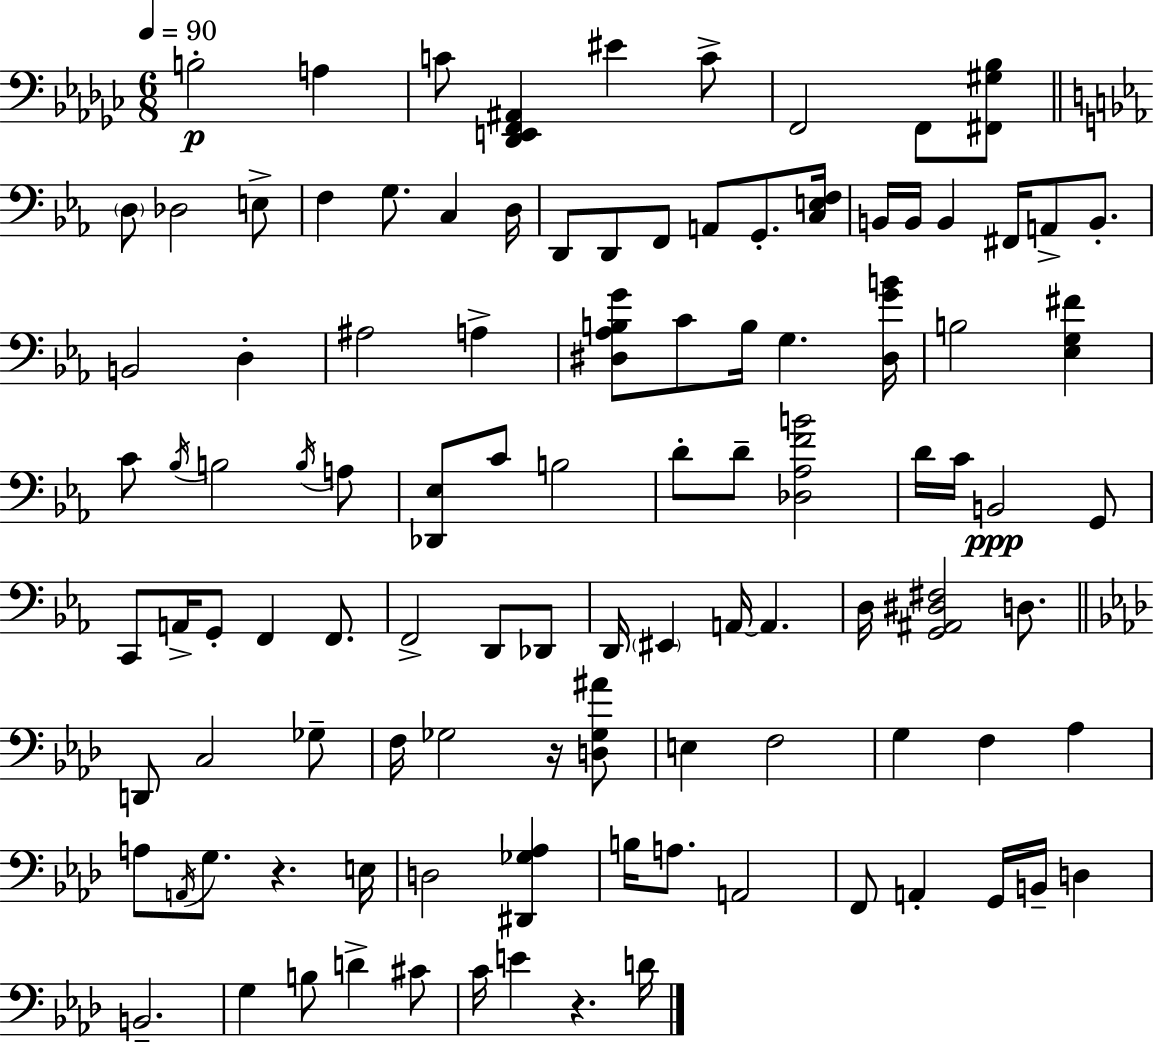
B3/h A3/q C4/e [Db2,E2,F2,A#2]/q E#4/q C4/e F2/h F2/e [F#2,G#3,Bb3]/e D3/e Db3/h E3/e F3/q G3/e. C3/q D3/s D2/e D2/e F2/e A2/e G2/e. [C3,E3,F3]/s B2/s B2/s B2/q F#2/s A2/e B2/e. B2/h D3/q A#3/h A3/q [D#3,Ab3,B3,G4]/e C4/e B3/s G3/q. [D#3,G4,B4]/s B3/h [Eb3,G3,F#4]/q C4/e {Bb3/s} B3/h {B3/s} A3/e [Db2,Eb3]/e C4/e B3/h D4/e D4/e [Db3,Ab3,F4,B4]/h D4/s C4/s B2/h G2/e C2/e A2/s G2/e F2/q F2/e. F2/h D2/e Db2/e D2/s E#2/q A2/s A2/q. D3/s [G2,A#2,D#3,F#3]/h D3/e. D2/e C3/h Gb3/e F3/s Gb3/h R/s [D3,Gb3,A#4]/e E3/q F3/h G3/q F3/q Ab3/q A3/e {A2/s} G3/e. R/q. E3/s D3/h [D#2,Gb3,Ab3]/q B3/s A3/e. A2/h F2/e A2/q G2/s B2/s D3/q B2/h. G3/q B3/e D4/q C#4/e C4/s E4/q R/q. D4/s